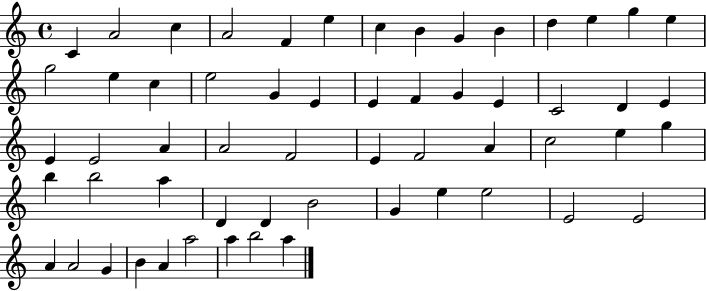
X:1
T:
M:C
L:1/8
K:C
C2 A4 c2 | A4 F2 e2 | c2 B2 G2 B2 | d2 e2 g2 e2 |
g4 e2 c2 | e4 G2 E2 | E2 F2 G2 E2 | C4 D2 E2 |
E2 E4 A2 | A4 F4 | E2 F4 A2 | c4 e2 g2 |
b2 b4 a2 | D2 D2 B4 | G2 e2 e4 | E4 E4 |
A2 A4 G2 | B2 A2 a4 | a2 b4 a2 |]